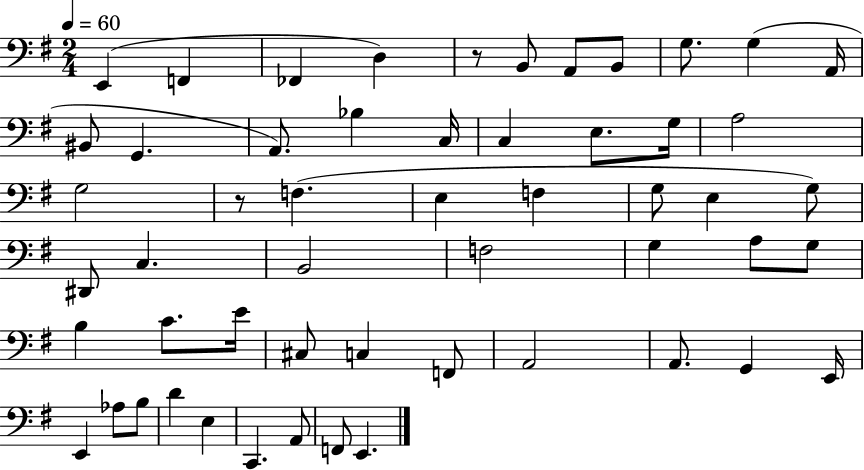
X:1
T:
M:2/4
L:1/8
Q:1/4=60
K:G clef=bass
(E,,2 =F,,2 | _F,,2 D,2) | z B,, A,, B,, | G,3/2 (G,2 A,,/2 |
^B,, G,,3 | A,,3/2) _B,2 C,/2 | C,2 E,3/2 G,/2 | A,4 |
G,4 | z (=F,3 | E,2 =F,2 | G, E,2 G,) |
^D,, C,3 | B,,4 | =F,4 | G,2 A, G, |
B,2 C3/2 E/2 | ^C, =C,2 =F,, | A,,4 | A,,3/2 G,,2 E,,/2 |
E,,2 _A, B, | D2 E,2 | C,,3 A,, | =F,, E,,3 |]